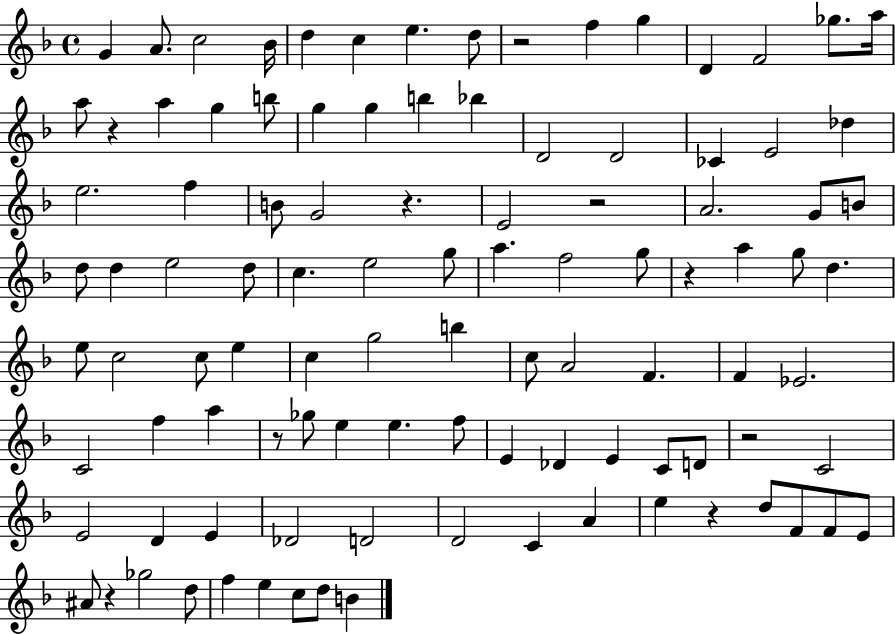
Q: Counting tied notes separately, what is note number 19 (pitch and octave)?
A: G5